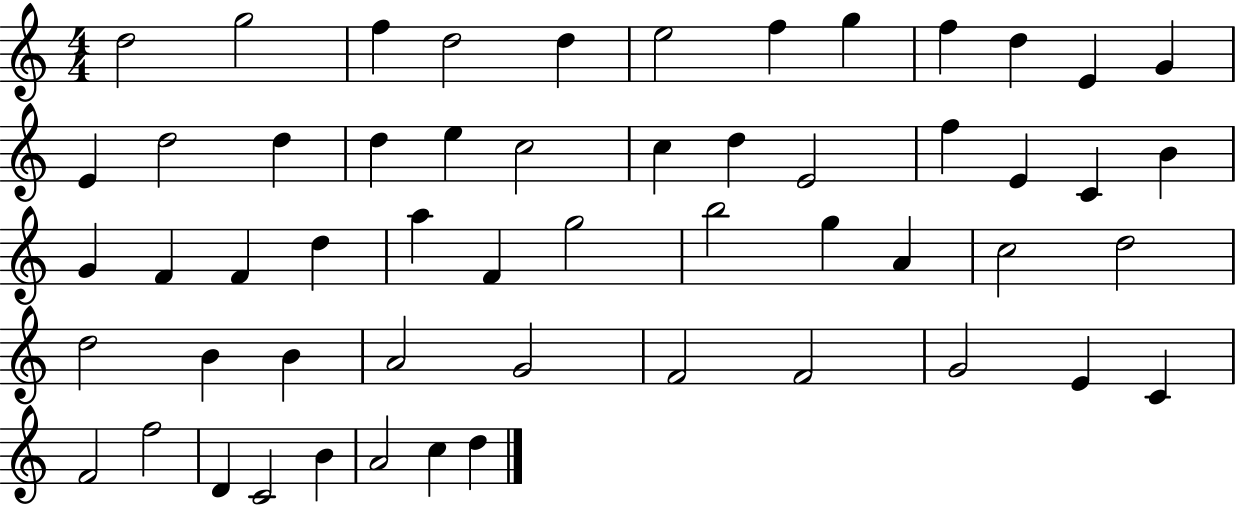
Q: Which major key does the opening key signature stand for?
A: C major